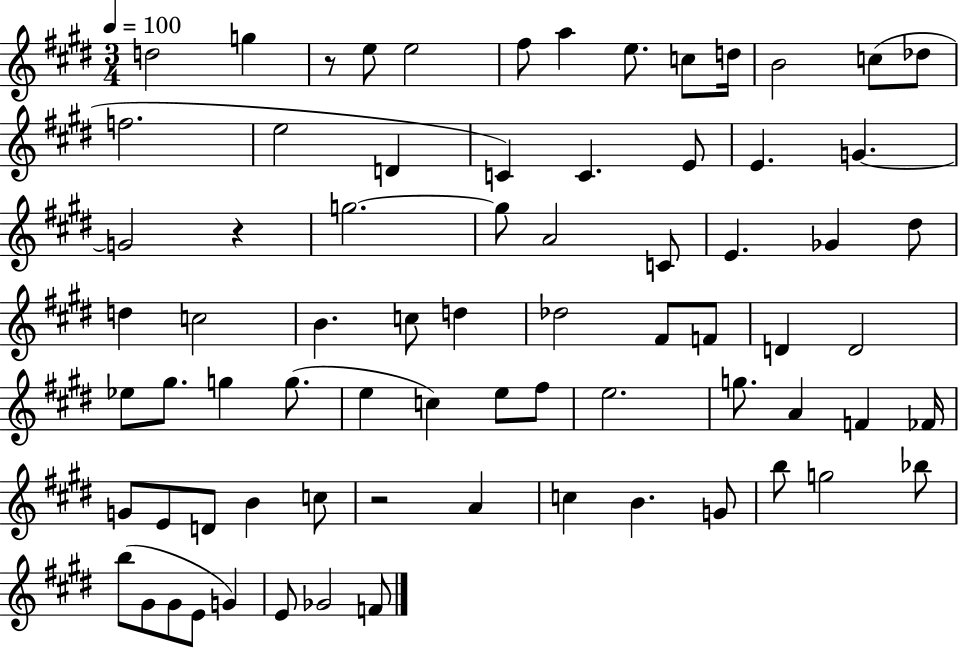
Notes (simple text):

D5/h G5/q R/e E5/e E5/h F#5/e A5/q E5/e. C5/e D5/s B4/h C5/e Db5/e F5/h. E5/h D4/q C4/q C4/q. E4/e E4/q. G4/q. G4/h R/q G5/h. G5/e A4/h C4/e E4/q. Gb4/q D#5/e D5/q C5/h B4/q. C5/e D5/q Db5/h F#4/e F4/e D4/q D4/h Eb5/e G#5/e. G5/q G5/e. E5/q C5/q E5/e F#5/e E5/h. G5/e. A4/q F4/q Fb4/s G4/e E4/e D4/e B4/q C5/e R/h A4/q C5/q B4/q. G4/e B5/e G5/h Bb5/e B5/e G#4/e G#4/e E4/e G4/q E4/e Gb4/h F4/e